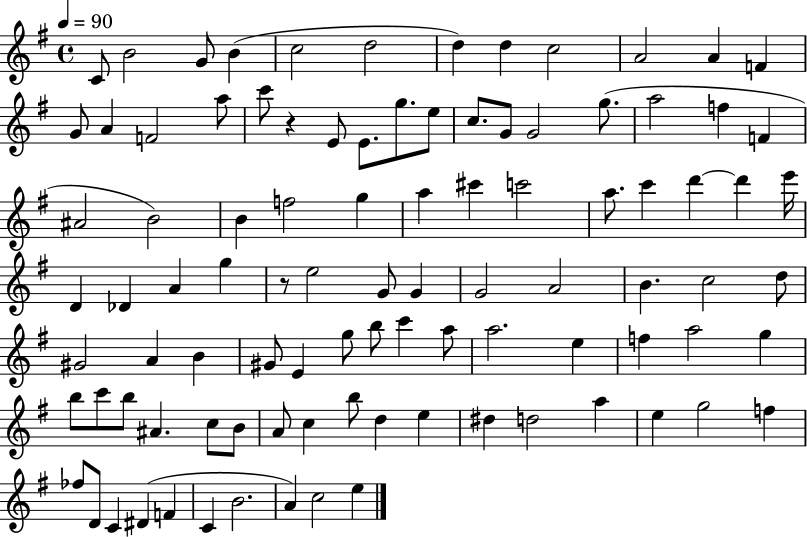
C4/e B4/h G4/e B4/q C5/h D5/h D5/q D5/q C5/h A4/h A4/q F4/q G4/e A4/q F4/h A5/e C6/e R/q E4/e E4/e. G5/e. E5/e C5/e. G4/e G4/h G5/e. A5/h F5/q F4/q A#4/h B4/h B4/q F5/h G5/q A5/q C#6/q C6/h A5/e. C6/q D6/q D6/q E6/s D4/q Db4/q A4/q G5/q R/e E5/h G4/e G4/q G4/h A4/h B4/q. C5/h D5/e G#4/h A4/q B4/q G#4/e E4/q G5/e B5/e C6/q A5/e A5/h. E5/q F5/q A5/h G5/q B5/e C6/e B5/e A#4/q. C5/e B4/e A4/e C5/q B5/e D5/q E5/q D#5/q D5/h A5/q E5/q G5/h F5/q Fb5/e D4/e C4/q D#4/q F4/q C4/q B4/h. A4/q C5/h E5/q